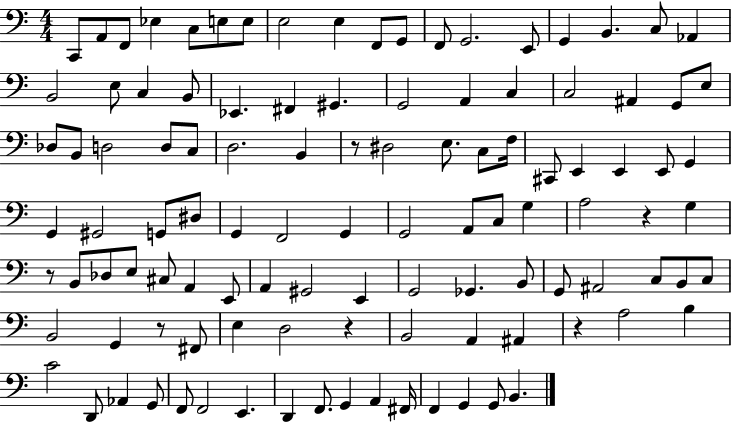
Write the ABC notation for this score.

X:1
T:
M:4/4
L:1/8
K:C clef=bass
C,, A,, F,, _E,2 C, =E, =E, | E,4 E,2 F,, G,, | F,, G,,6 E,, | G,,2 B,,3 C, _A,,2 |
B,,4 E, C,2 B,, | _E,,3 ^F,,2 ^G,,3 | G,,4 A,,2 C,2 | C,4 ^A,,2 G,, E, |
_D, B,, =D,4 =D, C, | D,6 B,,2 | z ^D,4 E,3/2 C, F,/2 | ^C,, E,,2 E,,2 E,, G,,2 |
G,,2 ^G,,4 =G,, ^D, | G,,2 F,,4 G,,2 | G,,4 A,, C, G,2 | A,4 z2 G,2 |
z B,, _D, E, ^C, A,,2 E,, | A,,2 ^G,,4 E,,2 | G,,4 _G,,3 B,, | G,, ^A,,4 C, B,, C, |
B,,4 G,,2 z ^F,, | E,2 D,4 z2 | B,,4 A,,2 ^A,,2 | z2 A,4 B,2 |
C4 D,, _A,,2 G,, | F,, F,,4 E,,3 | D,,2 F,,3/2 G,,2 A,,2 ^F,,/2 | F,,2 G,,2 G,, B,,3 |]